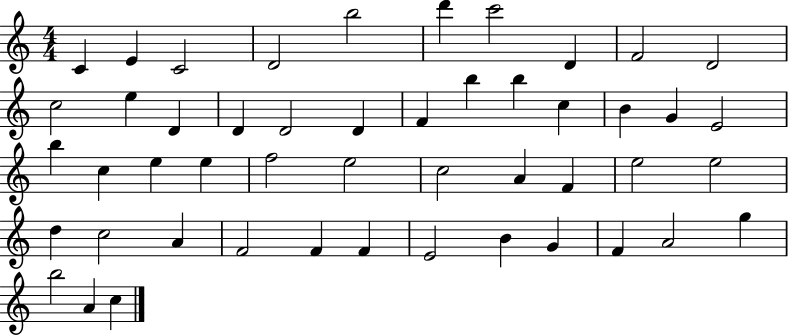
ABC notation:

X:1
T:
M:4/4
L:1/8
K:C
C2 E2 C4 | D4 b4 | d'2 c'4 D2 | F4 D4 |
c4 e2 D2 | D2 D4 D2 | F2 b2 b2 c2 | B2 G2 E4 |
b2 c2 e2 e2 | f4 e4 | c4 A2 F2 | e4 e4 |
d2 c4 A2 | F4 F2 F2 | E4 B2 G2 | F2 A4 g2 |
b4 A2 c2 |]